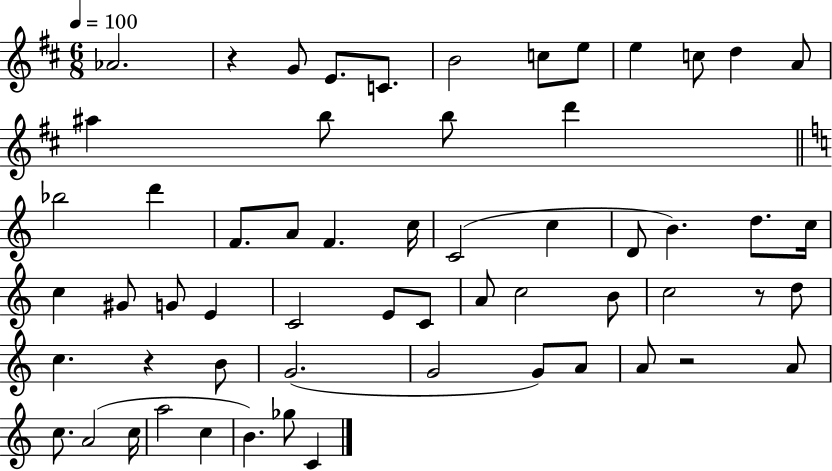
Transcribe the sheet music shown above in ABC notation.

X:1
T:
M:6/8
L:1/8
Q:1/4=100
K:D
_A6 | z2 G E3/2 =C3/2 | B4 =c e | e2 =c d2 A |
^a2 b b d'2 ||
K:C
_b4 d'2 | F3/2 A F3 c/2 | (C4 c2 | D B3) d3/2 c/2 |
c2 ^G =G E2 | C4 E C | A c4 B | c4 z d |
c3 z2 B | (G6 | G4 G) A | A z4 A |
c3/2 (A4 c/2 | a4 c2 | B3) _g C2 |]